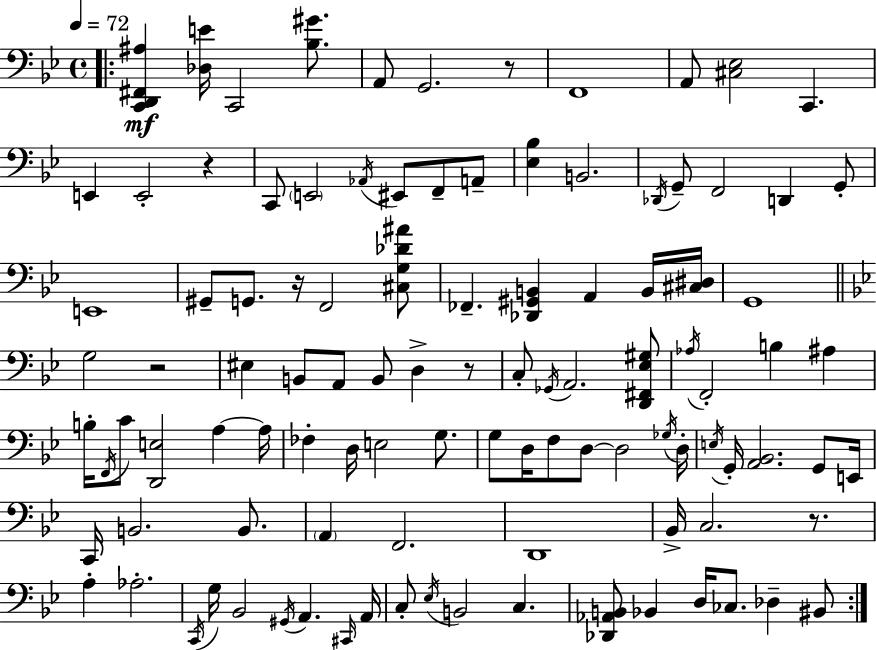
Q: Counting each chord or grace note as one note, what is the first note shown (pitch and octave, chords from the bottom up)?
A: [C2,D2,F#2,A#3]